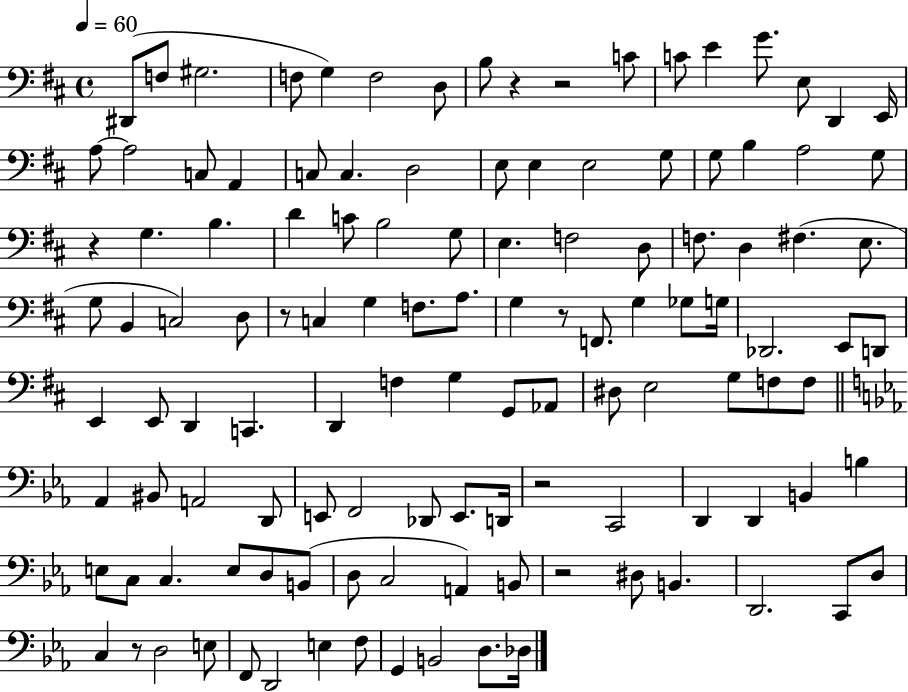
{
  \clef bass
  \time 4/4
  \defaultTimeSignature
  \key d \major
  \tempo 4 = 60
  dis,8( f8 gis2. | f8 g4) f2 d8 | b8 r4 r2 c'8 | c'8 e'4 g'8. e8 d,4 e,16 | \break a8~ a2 c8 a,4 | c8 c4. d2 | e8 e4 e2 g8 | g8 b4 a2 g8 | \break r4 g4. b4. | d'4 c'8 b2 g8 | e4. f2 d8 | f8. d4 fis4.( e8. | \break g8 b,4 c2) d8 | r8 c4 g4 f8. a8. | g4 r8 f,8. g4 ges8 g16 | des,2. e,8 d,8 | \break e,4 e,8 d,4 c,4. | d,4 f4 g4 g,8 aes,8 | dis8 e2 g8 f8 f8 | \bar "||" \break \key ees \major aes,4 bis,8 a,2 d,8 | e,8 f,2 des,8 e,8. d,16 | r2 c,2 | d,4 d,4 b,4 b4 | \break e8 c8 c4. e8 d8 b,8( | d8 c2 a,4) b,8 | r2 dis8 b,4. | d,2. c,8 d8 | \break c4 r8 d2 e8 | f,8 d,2 e4 f8 | g,4 b,2 d8. des16 | \bar "|."
}